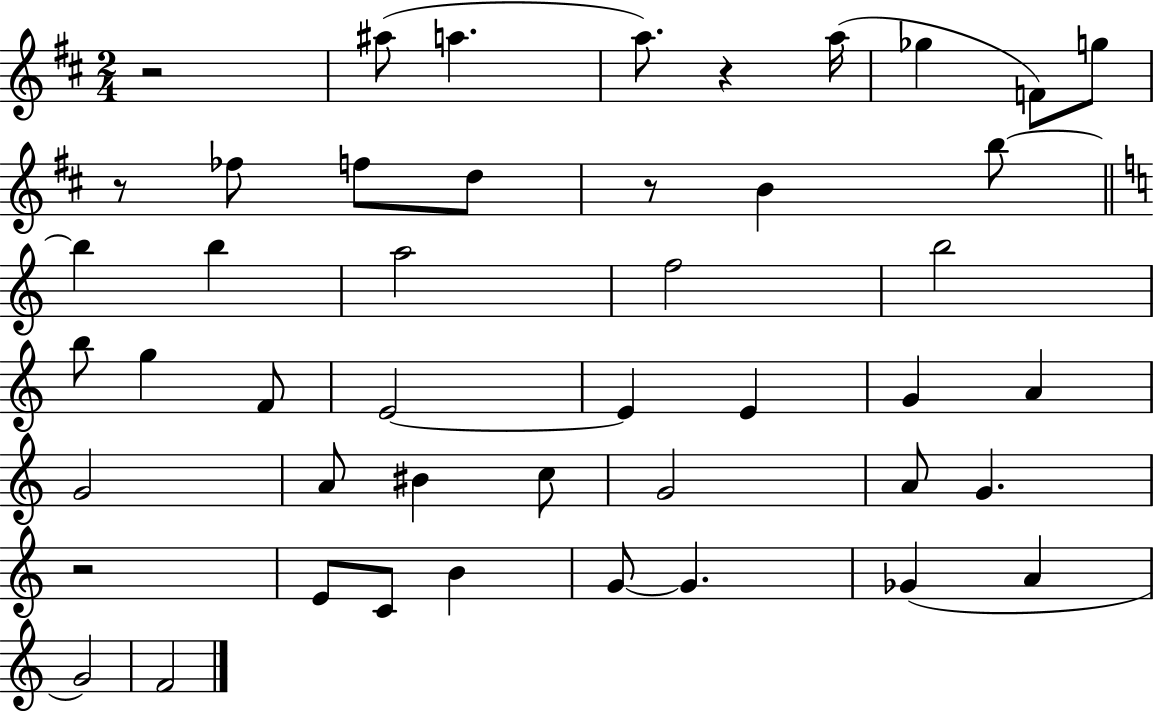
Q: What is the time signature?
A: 2/4